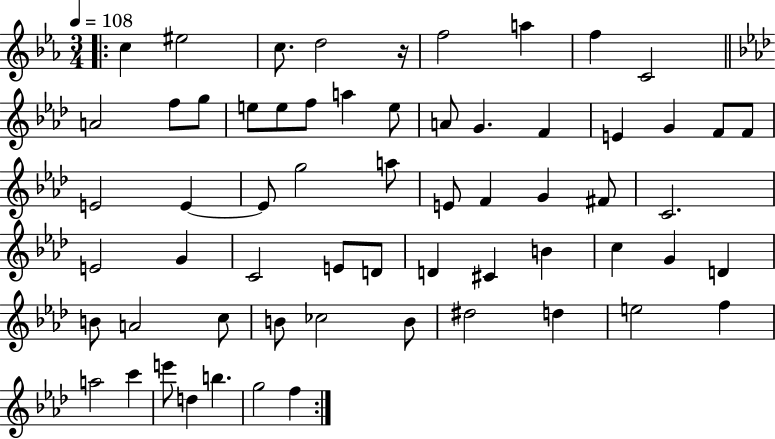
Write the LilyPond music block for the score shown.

{
  \clef treble
  \numericTimeSignature
  \time 3/4
  \key ees \major
  \tempo 4 = 108
  \repeat volta 2 { \bar ".|:" c''4 eis''2 | c''8. d''2 r16 | f''2 a''4 | f''4 c'2 | \break \bar "||" \break \key aes \major a'2 f''8 g''8 | e''8 e''8 f''8 a''4 e''8 | a'8 g'4. f'4 | e'4 g'4 f'8 f'8 | \break e'2 e'4~ | e'8 g''2 a''8 | e'8 f'4 g'4 fis'8 | c'2. | \break e'2 g'4 | c'2 e'8 d'8 | d'4 cis'4 b'4 | c''4 g'4 d'4 | \break b'8 a'2 c''8 | b'8 ces''2 b'8 | dis''2 d''4 | e''2 f''4 | \break a''2 c'''4 | e'''8 d''4 b''4. | g''2 f''4 | }
}